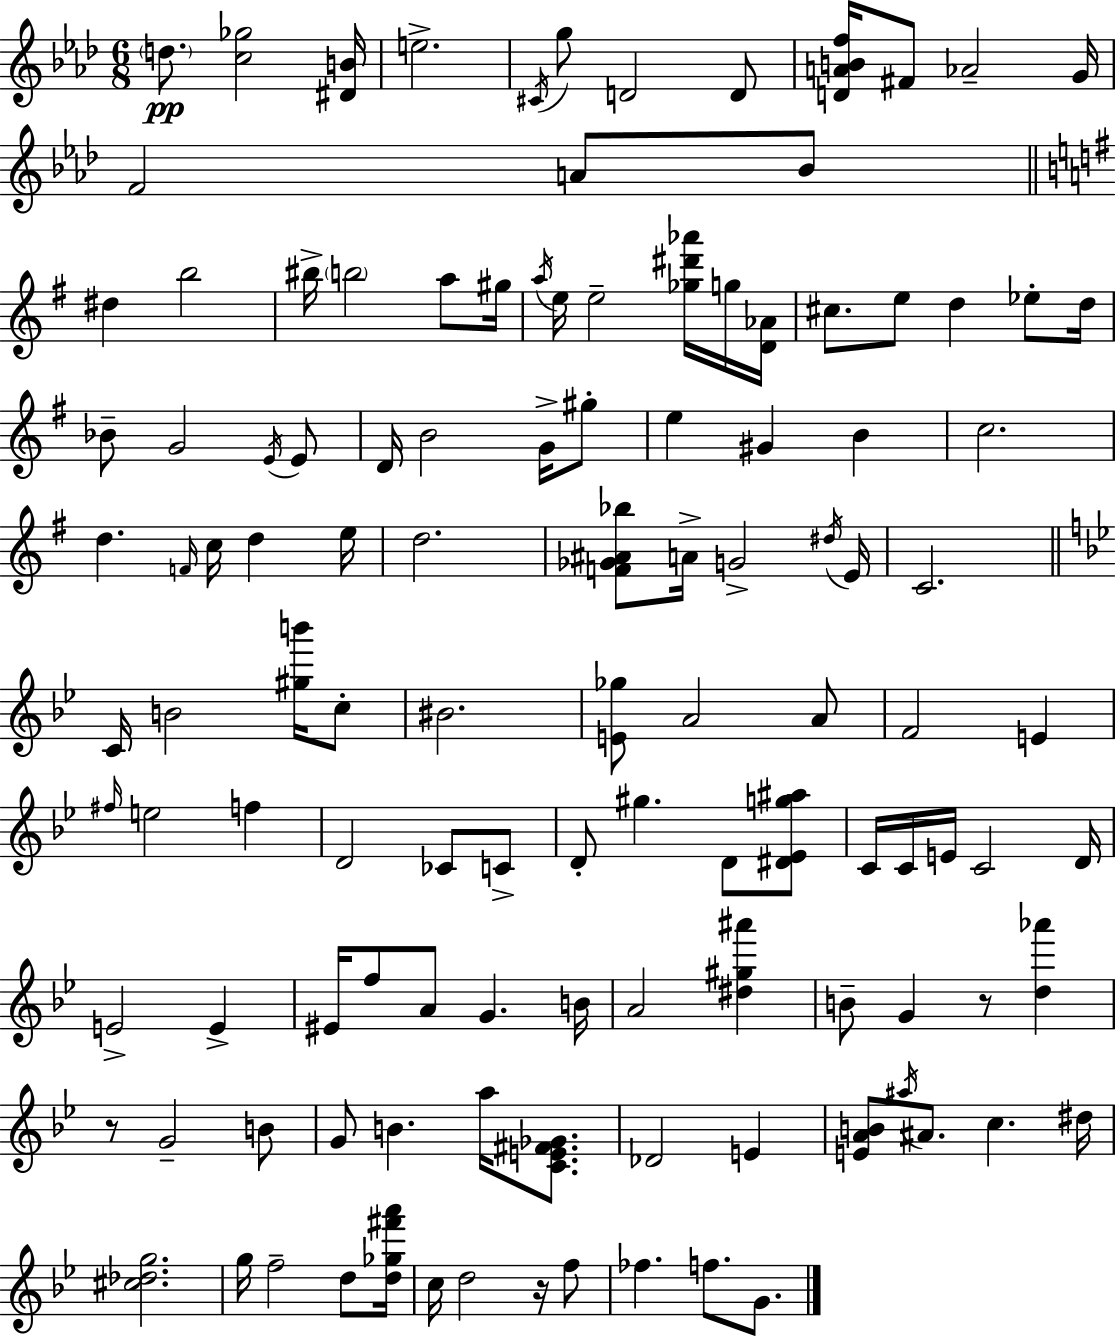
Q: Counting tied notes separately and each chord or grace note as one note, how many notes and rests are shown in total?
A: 120